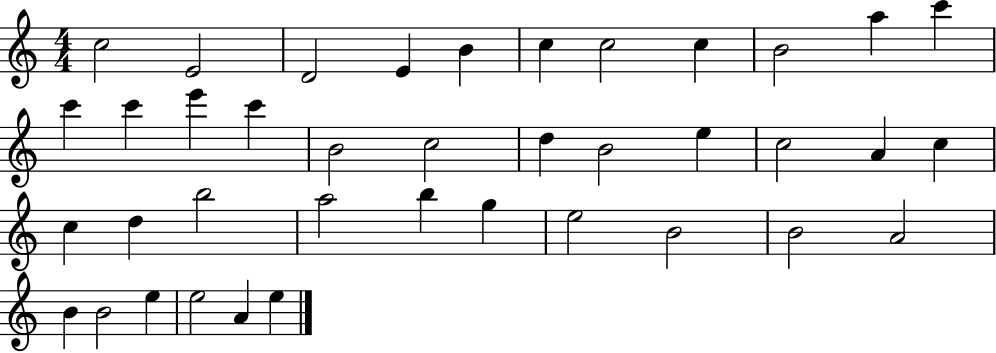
X:1
T:
M:4/4
L:1/8
K:C
c4 E4 | D4 E2 B2 | c2 c4 c2 | B4 a2 c'2 |
c'2 c'2 e'2 c'2 | B4 c4 | d2 B4 e2 | c4 A2 c2 |
c2 d2 b4 | a4 b2 g2 | e4 B4 | B4 A4 |
B2 B4 e2 | e4 A2 e2 |]